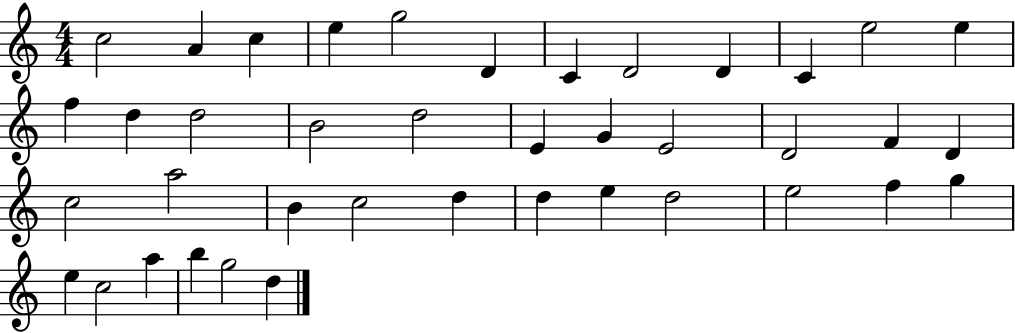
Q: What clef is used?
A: treble